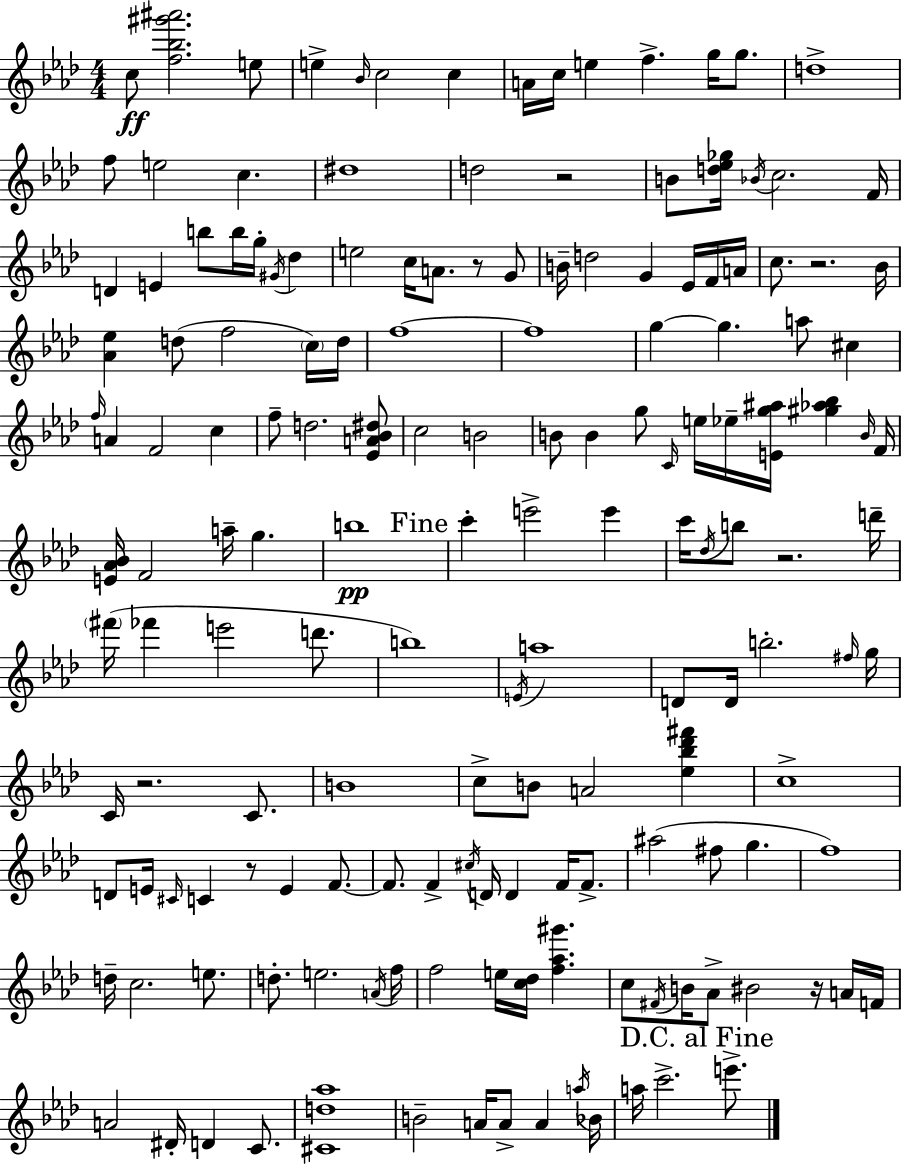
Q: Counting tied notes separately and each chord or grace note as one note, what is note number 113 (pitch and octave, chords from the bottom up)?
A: F4